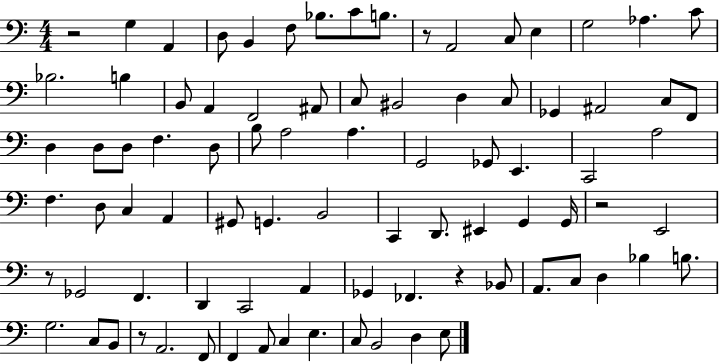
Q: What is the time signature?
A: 4/4